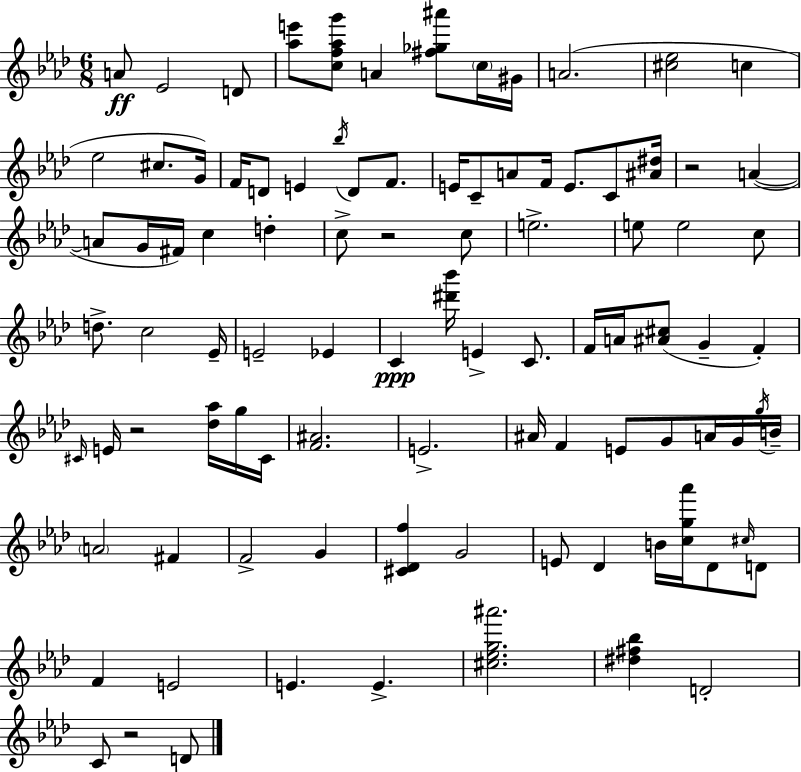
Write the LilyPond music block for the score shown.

{
  \clef treble
  \numericTimeSignature
  \time 6/8
  \key f \minor
  a'8\ff ees'2 d'8 | <aes'' e'''>8 <c'' f'' aes'' g'''>8 a'4 <fis'' ges'' ais'''>8 \parenthesize c''16 gis'16 | a'2.( | <cis'' ees''>2 c''4 | \break ees''2 cis''8. g'16) | f'16 d'8 e'4 \acciaccatura { bes''16 } d'8 f'8. | e'16 c'8-- a'8 f'16 e'8. c'8 <ais' dis''>16 | r2 a'4~( | \break a'8 g'16 fis'16) c''4 d''4-. | c''8-> r2 c''8 | e''2.-> | e''8 e''2 c''8 | \break d''8.-> c''2 ees'16-- | e'2-- ees'4 | c'4\ppp <dis''' bes'''>16 e'4-> c'8. | f'16 a'16 <ais' cis''>8( g'4-- f'4-.) | \break \grace { cis'16 } e'16 r2 <des'' aes''>16 g''16 cis'16 | <f' ais'>2. | e'2.-> | ais'16 f'4 e'8 g'8 a'16 g'16 \acciaccatura { g''16 } b'16-- | \break \parenthesize a'2 fis'4 | f'2-> g'4 | <cis' des' f''>4 g'2 | e'8 des'4 b'16 <c'' g'' aes'''>16 des'8 \grace { cis''16 } d'8 | \break f'4 e'2 | e'4. e'4.-> | <cis'' ees'' g'' ais'''>2. | <dis'' fis'' bes''>4 d'2-. | \break c'8 r2 d'8 | \bar "|."
}